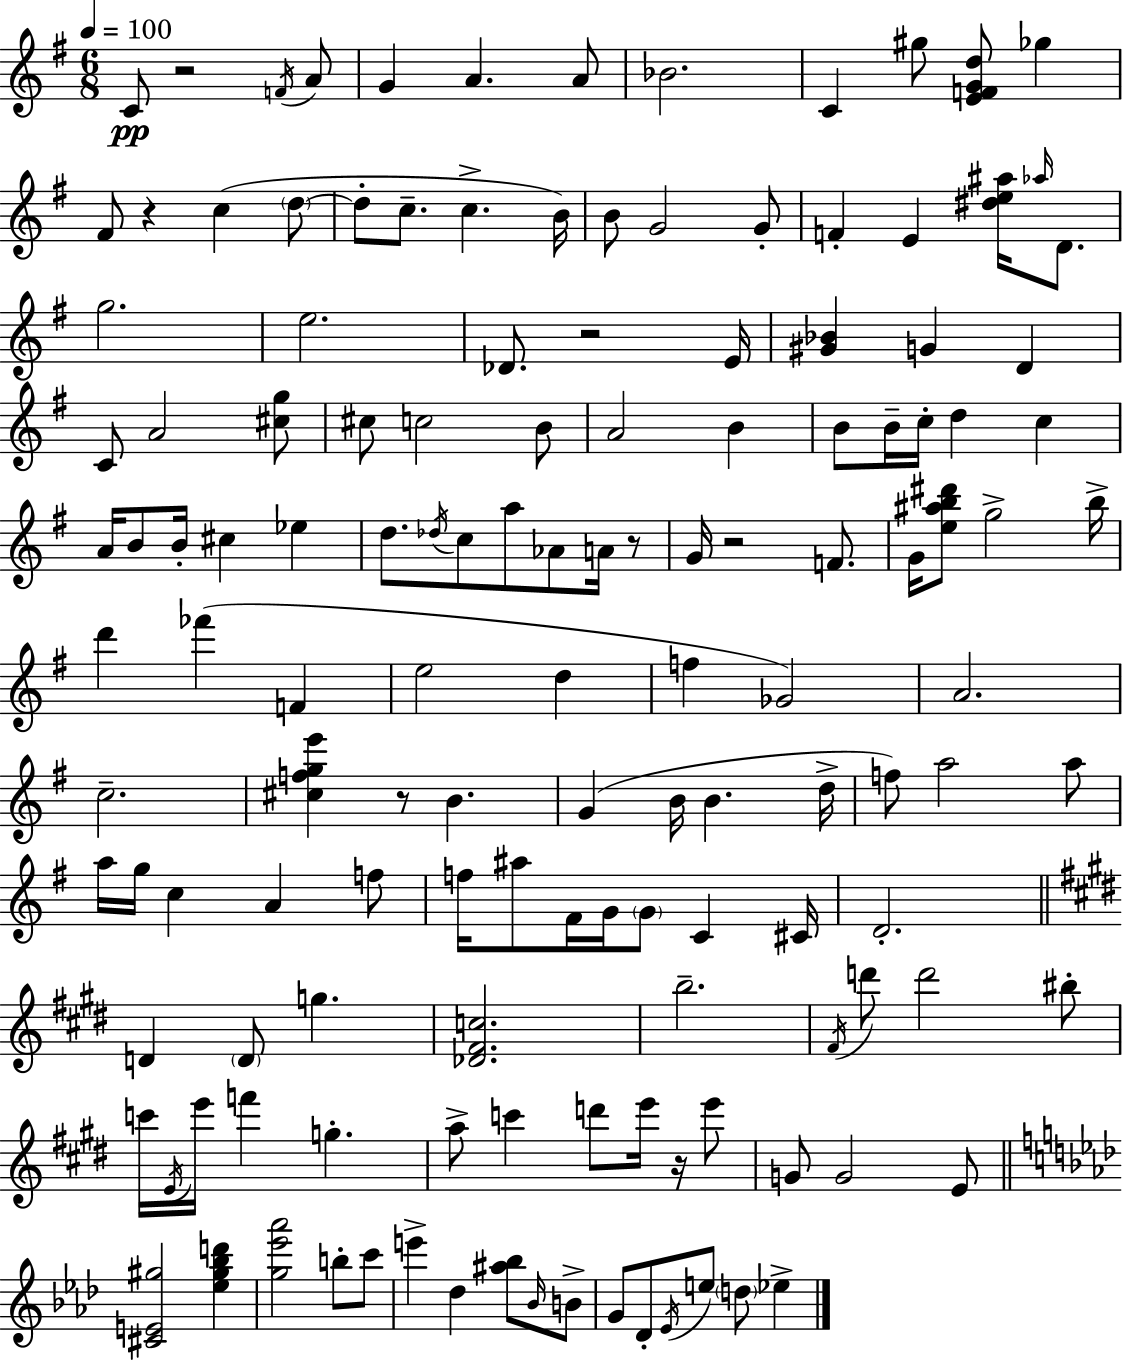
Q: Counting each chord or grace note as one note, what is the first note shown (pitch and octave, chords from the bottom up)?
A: C4